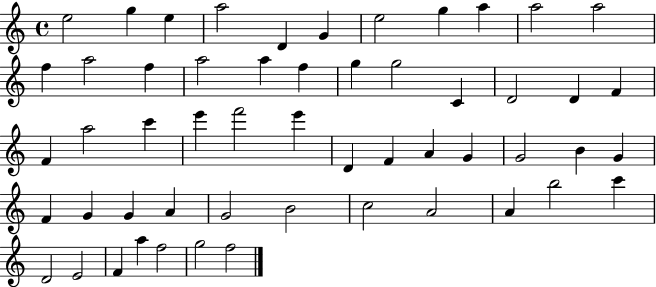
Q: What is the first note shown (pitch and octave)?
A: E5